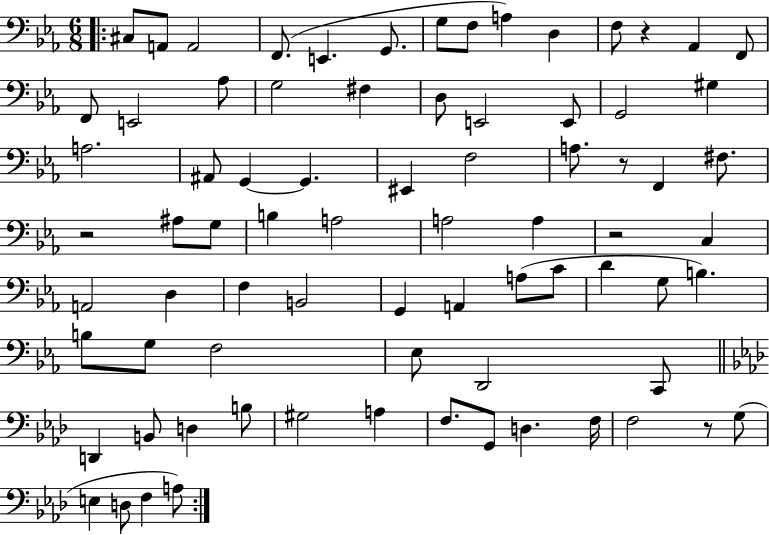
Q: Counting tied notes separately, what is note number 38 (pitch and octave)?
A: A3